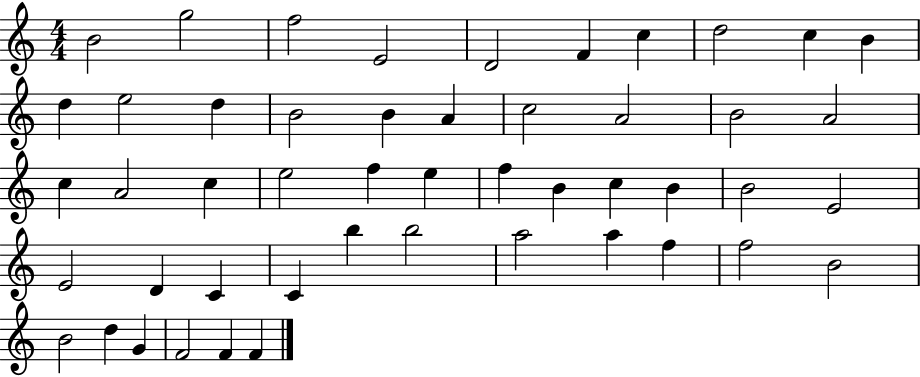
X:1
T:
M:4/4
L:1/8
K:C
B4 g4 | f4 E4 | D4 F2 c2 | d4 c2 B2 |
d2 e4 d2 | B4 B2 A2 | c4 A4 | B4 A4 |
c2 A4 c2 | e4 f2 e2 | f2 B2 c2 B2 | B4 E4 |
E4 D2 C2 | C2 b2 b4 | a4 a2 f2 | f4 B4 |
B4 d2 G2 | F4 F2 F2 |]